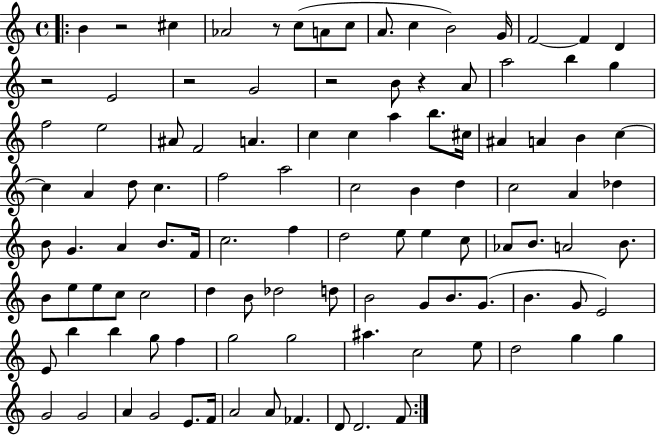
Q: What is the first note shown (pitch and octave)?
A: B4